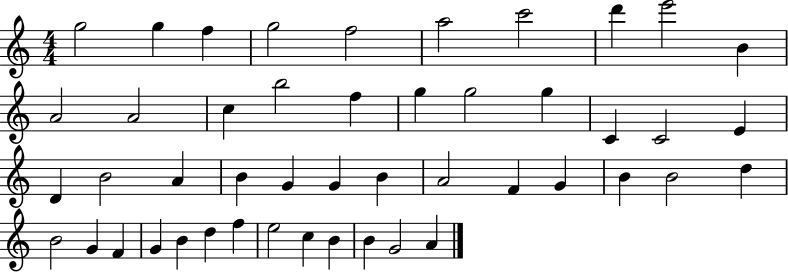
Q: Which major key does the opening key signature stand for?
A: C major